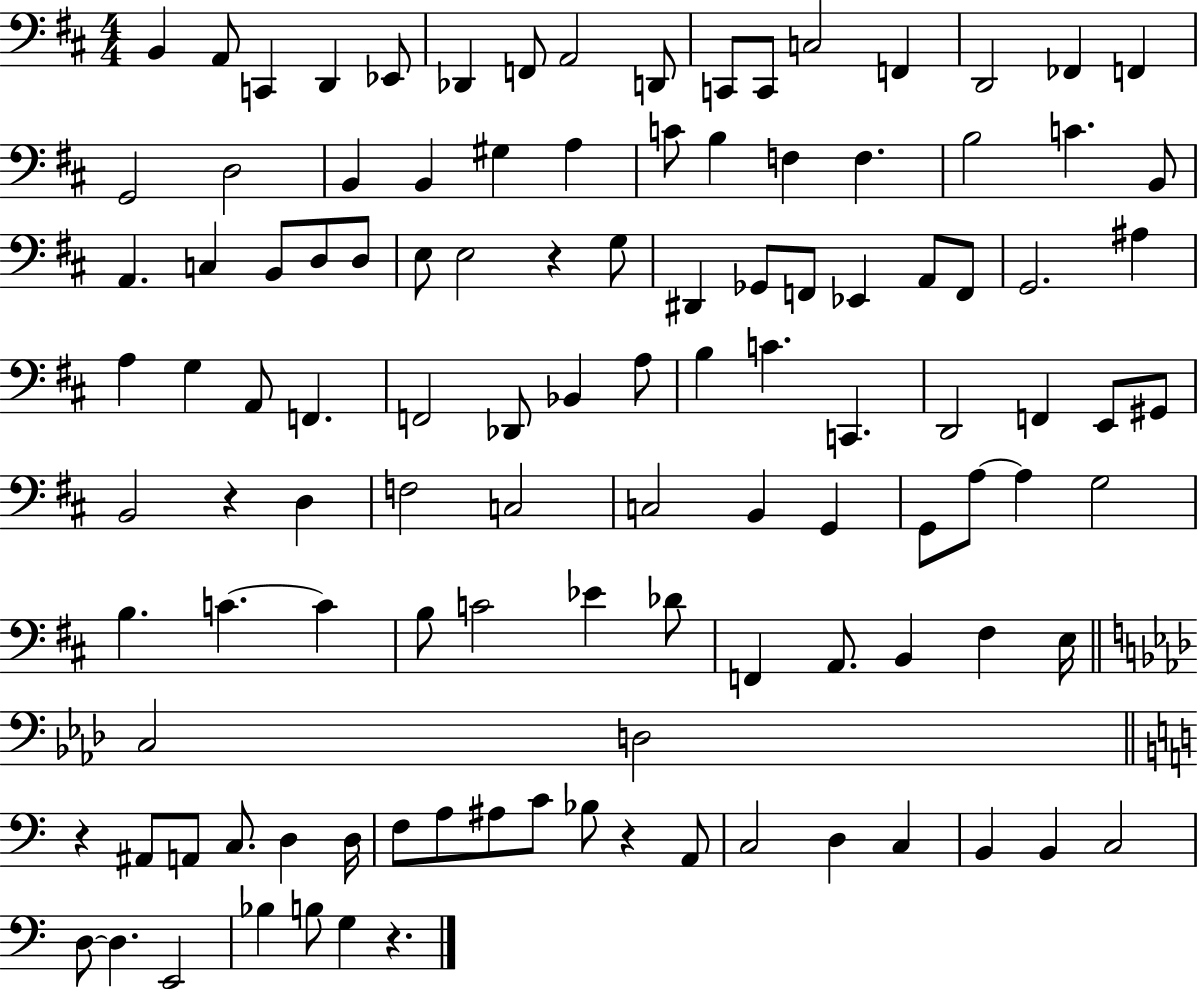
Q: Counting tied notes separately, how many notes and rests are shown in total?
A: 113